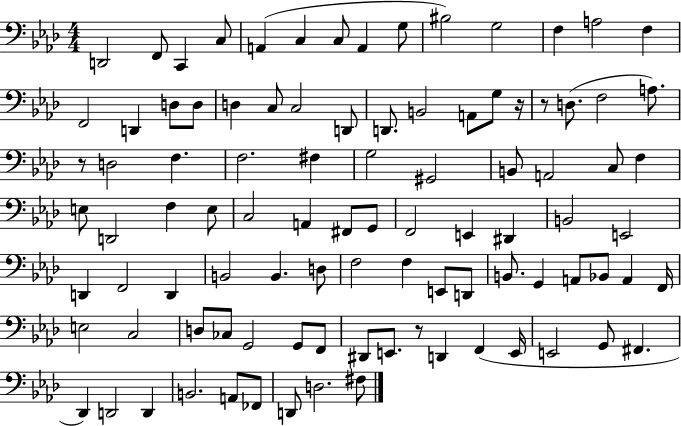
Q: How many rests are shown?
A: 4